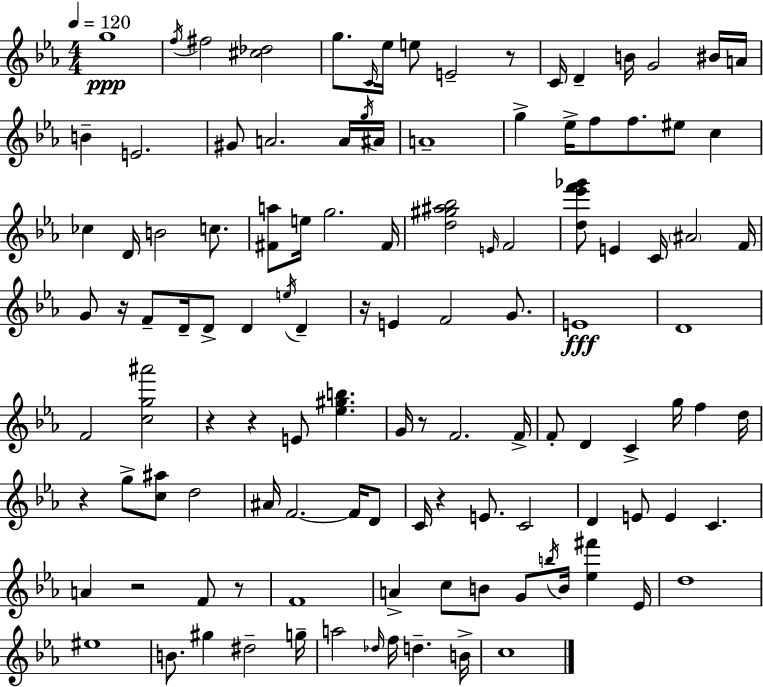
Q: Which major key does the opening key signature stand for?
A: Eb major